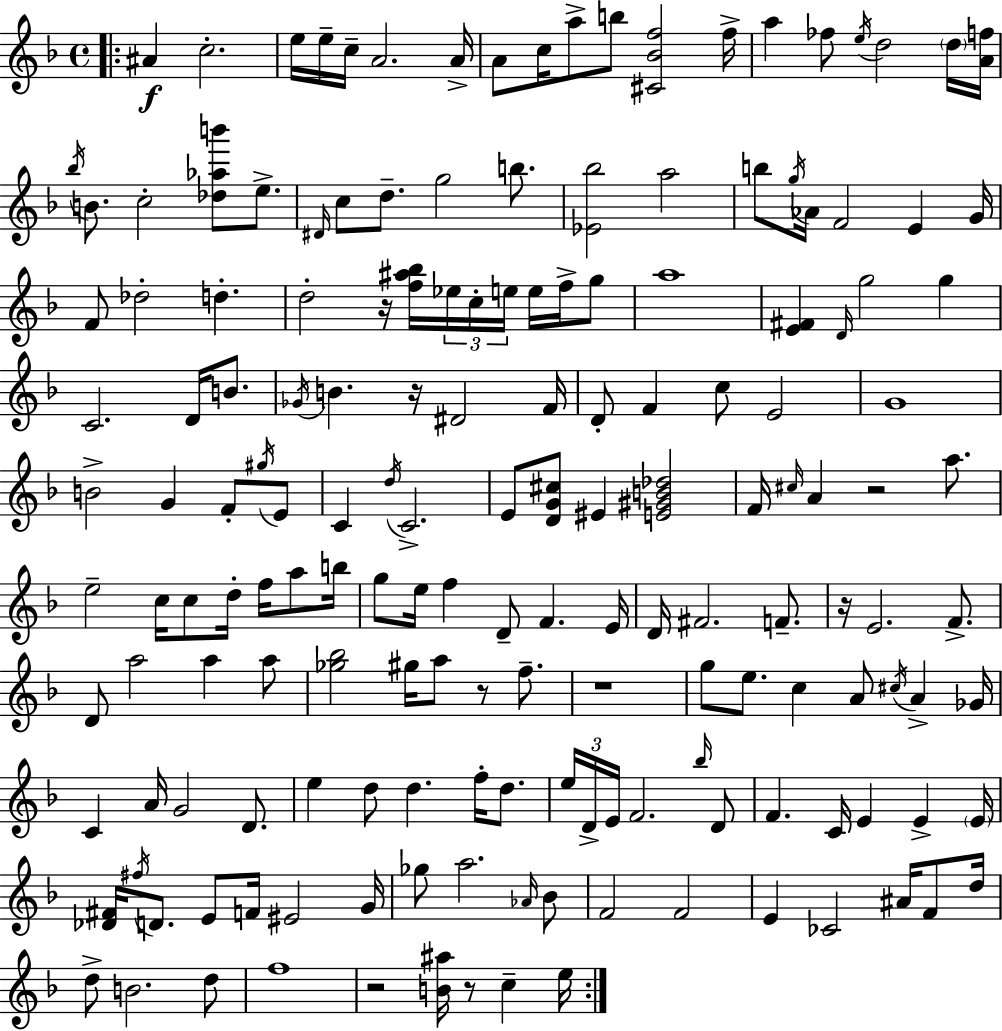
X:1
T:
M:C
L:1/8
K:Dm
|: !f!^A2 .c6 | e/2 !tenuto!e/2 !tenuto!c/2 A6 !accent!A/2 | A c/2 !accent!a =b [^C_Bf]4 !accent!f/2 | a2 _f {/e/2} d4 d/2 [A=f]/2 |
{/b/2} =B3/2 .c4 [_d_a=b'] !accent!e3/2 | {^D/2} c !tenuto!=d3/2 g4 =b3/2 | [_Eb]4 a4 | =b {/g/2} _A/2 F4 E2 G/2 |
F ._d4 .=d3 | .d4 z/2 [f^ab]/2 (3_e/2 .c/2 =e/2 =e/2 !accent!f/2 g | a8 | [E^F]2 {D/2} g4 g2 |
C6 D/2 =B3/2 | {/_G/2} =B3 z/2 ^D4 F/2 | .D F2 c E4 | G8 |
!accent!=B4 G2 .F {/^g/2} E | C2 {/d/2} !accent!C6 | E [DG^c] ^E2 [=E^G=B_d]4 | F/2 {^c/2} A2 z4 a3/2 |
!tenuto!e4 c/2 c .d/2 f/2 a =b/2 | g e/2 f2 !tenuto!D F3 E/2 | D/2 ^F6 !tenuto!=F3/2 | z/2 E6 !accent!F3/2 |
D a4 a2 a | [_gb]4 ^g/2 a z !tenuto!f3/2 | z8 | g e3/2 c2 A {/^c/2} !accent!A2 _G/2 |
C2 A/2 G4 D3/2 | e2 d d3 .f/2 d3/2 | (3e/2 !accent!D/2 E/2 F6 {b/2} D | F3 C/2 E2 !accent!E2 E/2 |
[_D^F]/2 {/^f/2} =D3/2 E =F/2 ^E4 G/2 | _g a6 {_A/2} B | F4 F4 | E2 _C4 ^A/2 F d/2 |
!accent!d =B6 d | f8 | z4 [=B^a]/2 z !tenuto!c2 e/2 :|